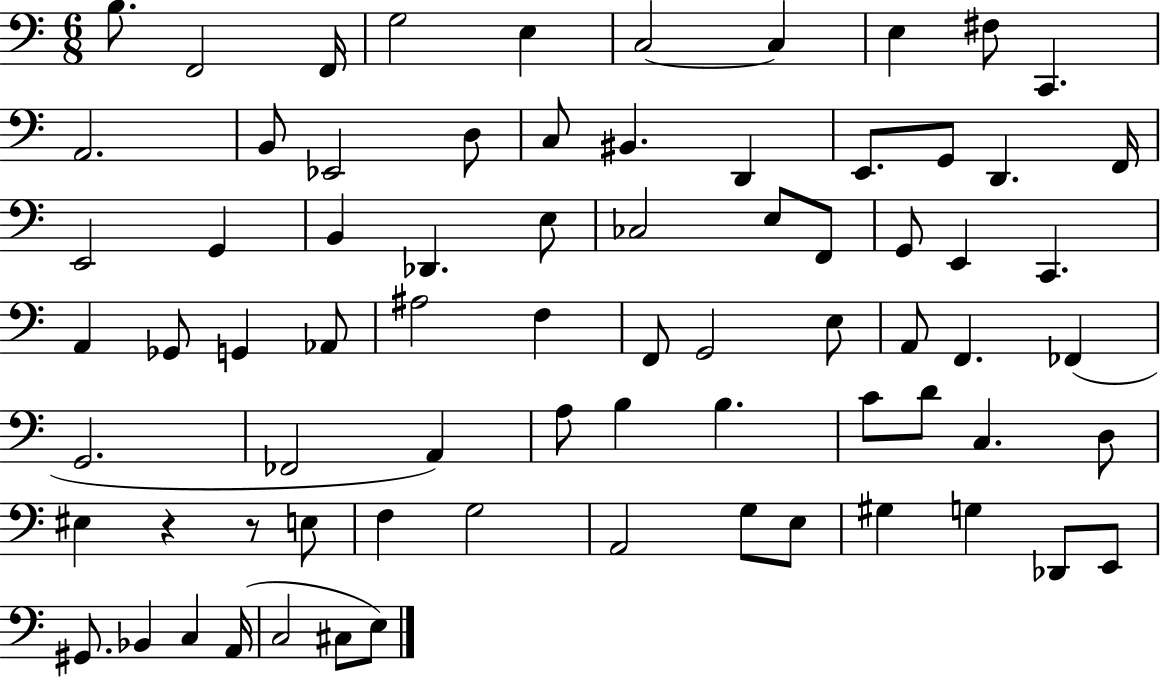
B3/e. F2/h F2/s G3/h E3/q C3/h C3/q E3/q F#3/e C2/q. A2/h. B2/e Eb2/h D3/e C3/e B#2/q. D2/q E2/e. G2/e D2/q. F2/s E2/h G2/q B2/q Db2/q. E3/e Cb3/h E3/e F2/e G2/e E2/q C2/q. A2/q Gb2/e G2/q Ab2/e A#3/h F3/q F2/e G2/h E3/e A2/e F2/q. Fb2/q G2/h. Fb2/h A2/q A3/e B3/q B3/q. C4/e D4/e C3/q. D3/e E#3/q R/q R/e E3/e F3/q G3/h A2/h G3/e E3/e G#3/q G3/q Db2/e E2/e G#2/e. Bb2/q C3/q A2/s C3/h C#3/e E3/e